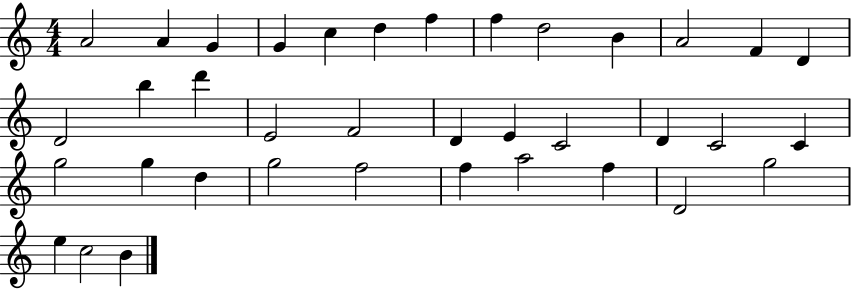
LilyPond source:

{
  \clef treble
  \numericTimeSignature
  \time 4/4
  \key c \major
  a'2 a'4 g'4 | g'4 c''4 d''4 f''4 | f''4 d''2 b'4 | a'2 f'4 d'4 | \break d'2 b''4 d'''4 | e'2 f'2 | d'4 e'4 c'2 | d'4 c'2 c'4 | \break g''2 g''4 d''4 | g''2 f''2 | f''4 a''2 f''4 | d'2 g''2 | \break e''4 c''2 b'4 | \bar "|."
}